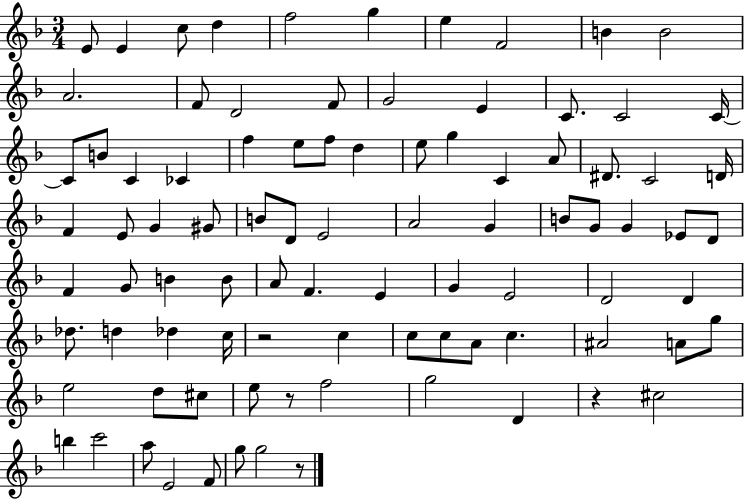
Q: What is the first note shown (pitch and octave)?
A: E4